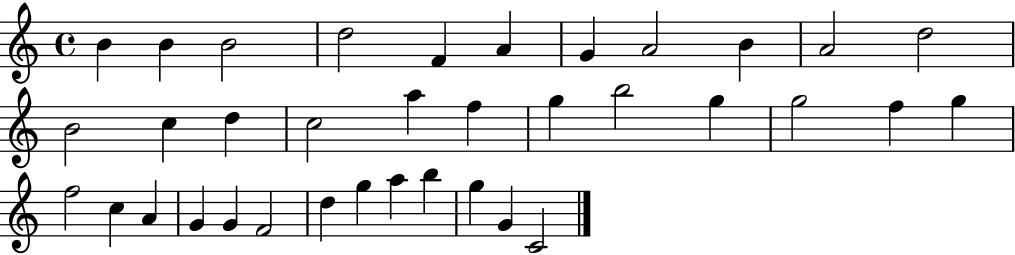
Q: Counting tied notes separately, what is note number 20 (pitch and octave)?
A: G5